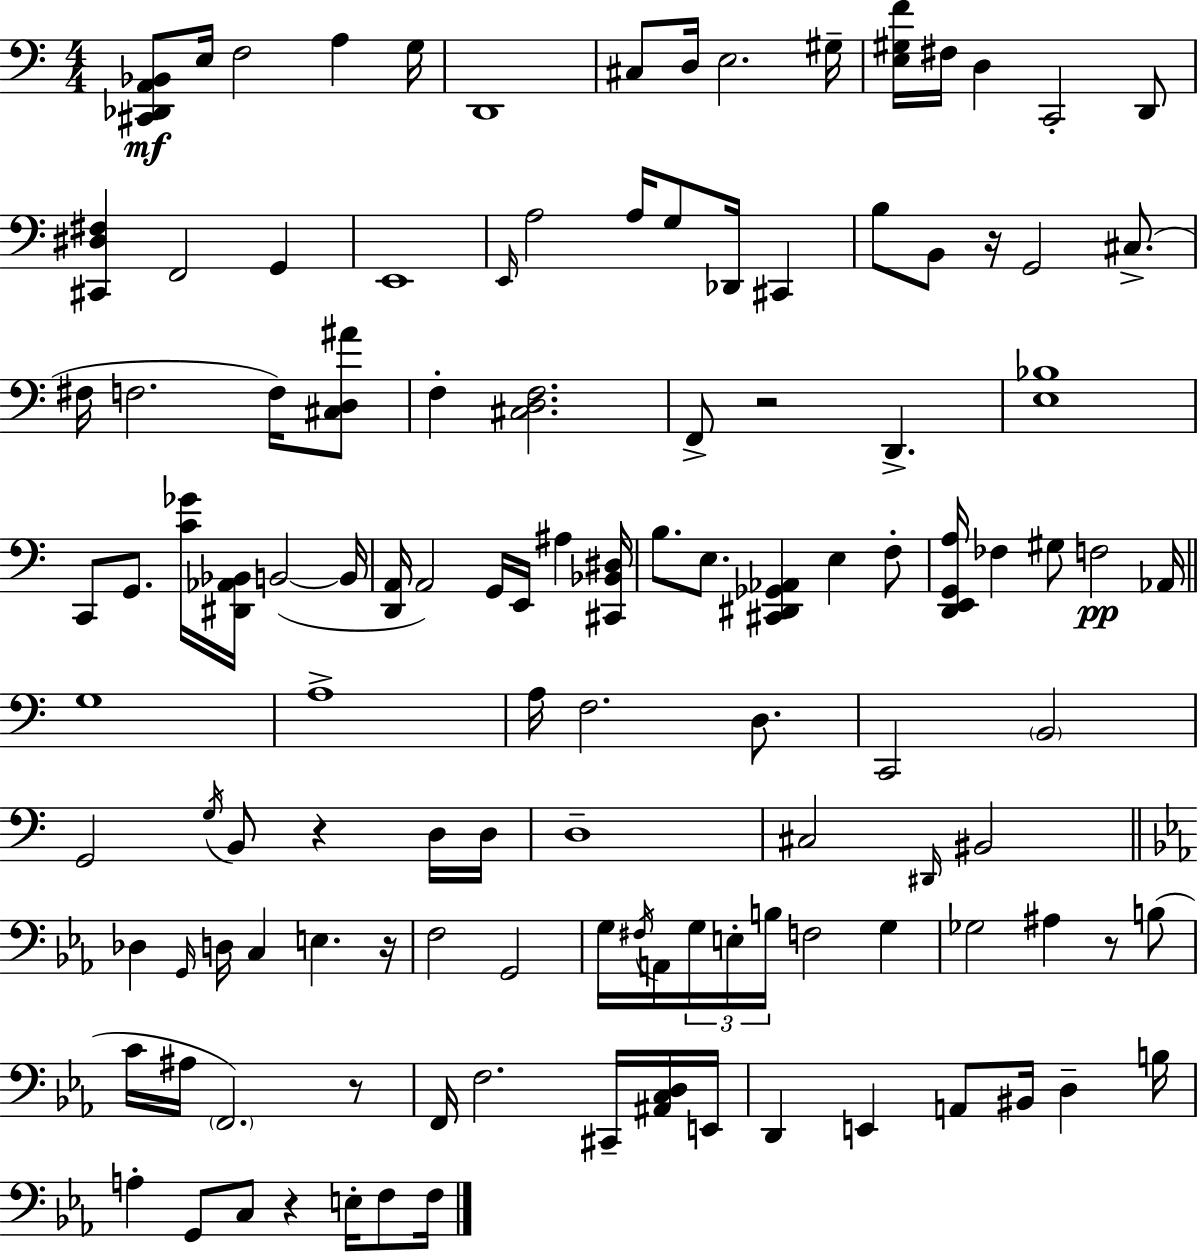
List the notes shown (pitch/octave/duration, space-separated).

[C#2,Db2,A2,Bb2]/e E3/s F3/h A3/q G3/s D2/w C#3/e D3/s E3/h. G#3/s [E3,G#3,F4]/s F#3/s D3/q C2/h D2/e [C#2,D#3,F#3]/q F2/h G2/q E2/w {E2/s} A3/h A3/s G3/e Db2/s C#2/q B3/e B2/e R/s G2/h C#3/e. F#3/s F3/h. F3/s [C#3,D3,A#4]/e F3/q [C#3,D3,F3]/h. F2/e R/h D2/q. [E3,Bb3]/w C2/e G2/e. [C4,Gb4]/s [D#2,Ab2,Bb2]/s B2/h B2/s [D2,A2]/s A2/h G2/s E2/s A#3/q [C#2,Bb2,D#3]/s B3/e. E3/e. [C#2,D#2,Gb2,Ab2]/q E3/q F3/e [D2,E2,G2,A3]/s Fb3/q G#3/e F3/h Ab2/s G3/w A3/w A3/s F3/h. D3/e. C2/h B2/h G2/h {G3/s} B2/e R/q D3/s D3/s D3/w C#3/h {D#2/s} B#2/h Db3/q {G2/s} D3/s C3/q E3/q. R/s F3/h G2/h G3/s {F#3/s} A2/s 3(G3/s E3/s B3/s) F3/h G3/q Gb3/h A#3/q R/e B3/e C4/s A#3/s F2/h. R/e F2/s F3/h. C#2/s [A#2,C3,D3]/s E2/s D2/q E2/q A2/e B#2/s D3/q B3/s A3/q G2/e C3/e R/q E3/s F3/e F3/s